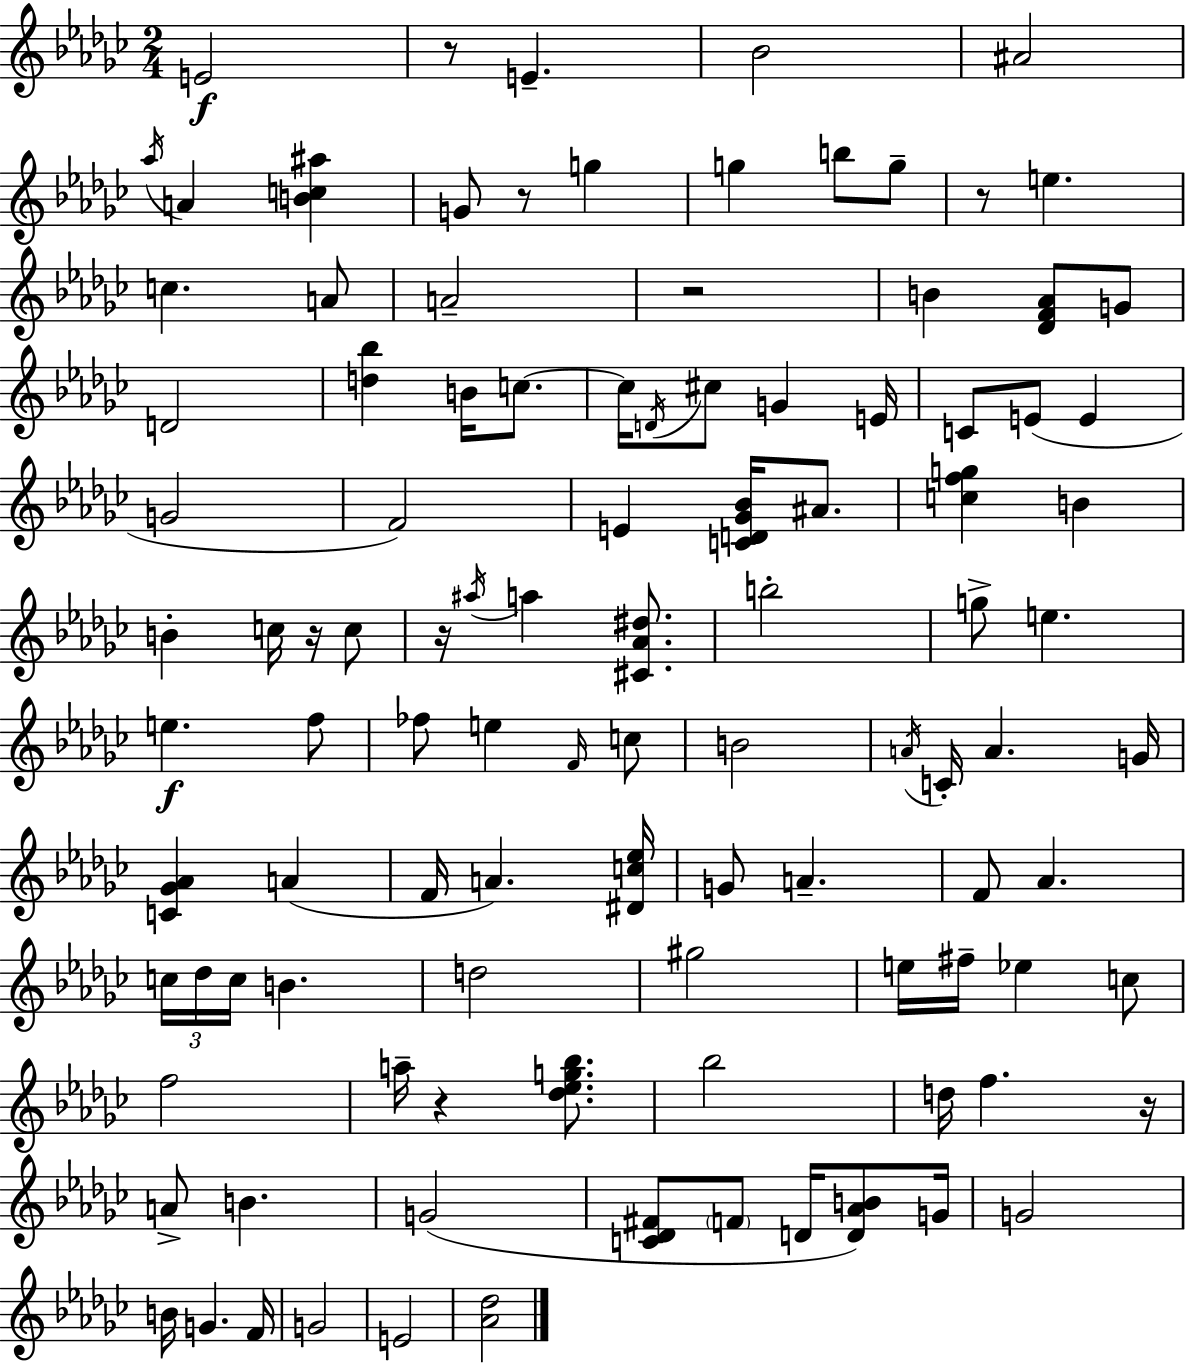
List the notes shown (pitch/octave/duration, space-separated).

E4/h R/e E4/q. Bb4/h A#4/h {Ab5/s} A4/q [B4,C5,A#5]/q G4/e R/e G5/q G5/q B5/e G5/e R/e E5/q. C5/q. A4/e A4/h R/h B4/q [Db4,F4,Ab4]/e G4/e D4/h [D5,Bb5]/q B4/s C5/e. C5/s {D4/s} C#5/e G4/q E4/s C4/e E4/e E4/q G4/h F4/h E4/q [C4,D4,Gb4,Bb4]/s A#4/e. [C5,F5,G5]/q B4/q B4/q C5/s R/s C5/e R/s {A#5/s} A5/q [C#4,Ab4,D#5]/e. B5/h G5/e E5/q. E5/q. F5/e Fb5/e E5/q {F4/s} C5/e B4/h {A4/s} C4/s A4/q. G4/s [C4,Gb4,Ab4]/q A4/q F4/s A4/q. [D#4,C5,Eb5]/s G4/e A4/q. F4/e Ab4/q. 3(C5/s Db5/s C5/s) B4/q. D5/h G#5/h E5/s F#5/s Eb5/q C5/e F5/h A5/s R/q [Db5,Eb5,G5,Bb5]/e. Bb5/h D5/s F5/q. R/s A4/e B4/q. G4/h [C4,Db4,F#4]/e F4/e D4/s [D4,Ab4,B4]/e G4/s G4/h B4/s G4/q. F4/s G4/h E4/h [Ab4,Db5]/h